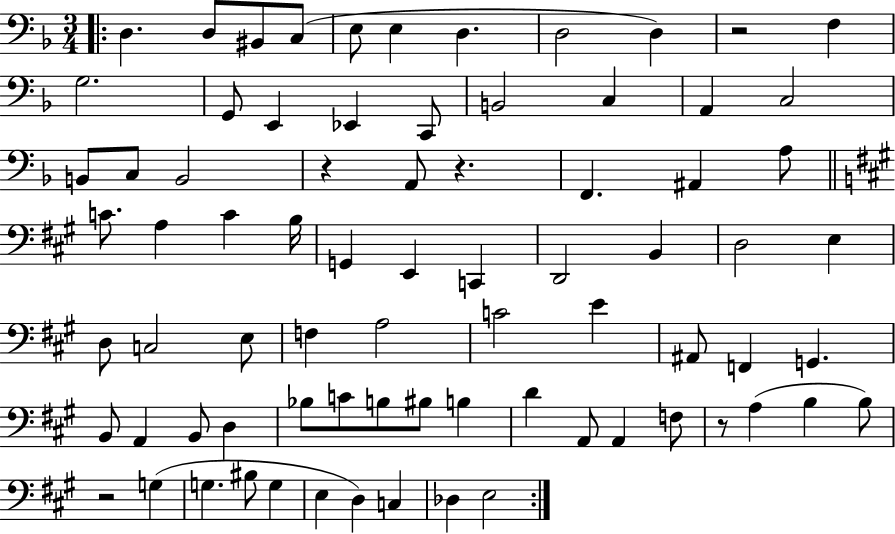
{
  \clef bass
  \numericTimeSignature
  \time 3/4
  \key f \major
  \repeat volta 2 { \bar ".|:" d4. d8 bis,8 c8( | e8 e4 d4. | d2 d4) | r2 f4 | \break g2. | g,8 e,4 ees,4 c,8 | b,2 c4 | a,4 c2 | \break b,8 c8 b,2 | r4 a,8 r4. | f,4. ais,4 a8 | \bar "||" \break \key a \major c'8. a4 c'4 b16 | g,4 e,4 c,4 | d,2 b,4 | d2 e4 | \break d8 c2 e8 | f4 a2 | c'2 e'4 | ais,8 f,4 g,4. | \break b,8 a,4 b,8 d4 | bes8 c'8 b8 bis8 b4 | d'4 a,8 a,4 f8 | r8 a4( b4 b8) | \break r2 g4( | g4. bis8 g4 | e4 d4) c4 | des4 e2 | \break }
}